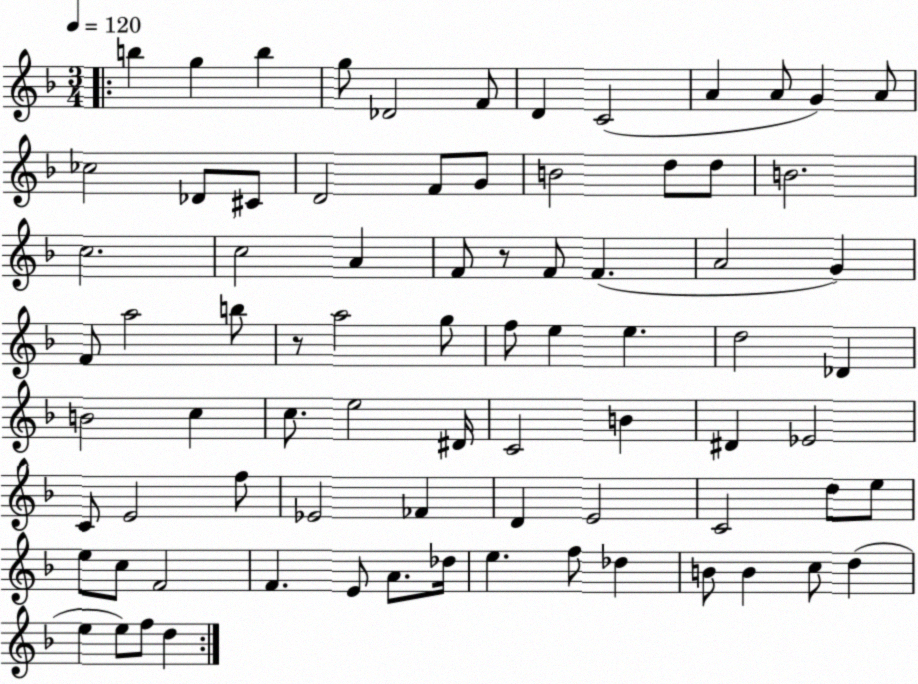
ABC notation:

X:1
T:
M:3/4
L:1/8
Q:1/4=120
K:F
|: =b2 g2 =b2 | g _D4 F | D2 (C4 | A2 A G2) A |
_c4 _D ^C | D4 F G | =B4 d d | =B6 |
c6 | c4 A2 | F z F (F3 | A4 G2) |
F a4 =b | z a4 g | f e2 e3 | d4 _D2 |
=B4 c2 | c3/2 e4 ^D/2 | C4 =B2 | ^D2 _E4 |
C E4 f | _E4 _F2 | D2 E4 | C4 d e |
e c F4 | F3 E A3/2 _d/2 | e3 f _d2 | =B =B2 c (d2 |
e2 e) f d2 :|